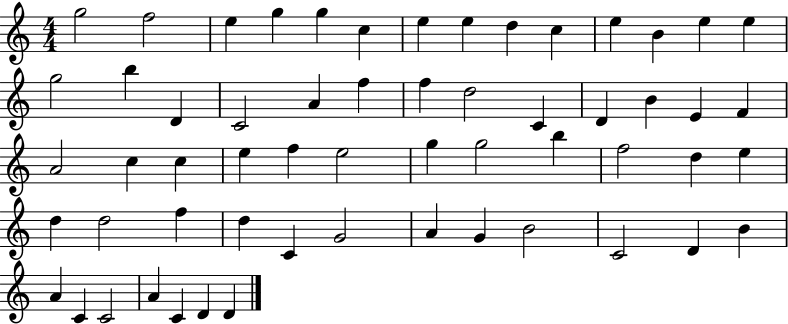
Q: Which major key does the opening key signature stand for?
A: C major